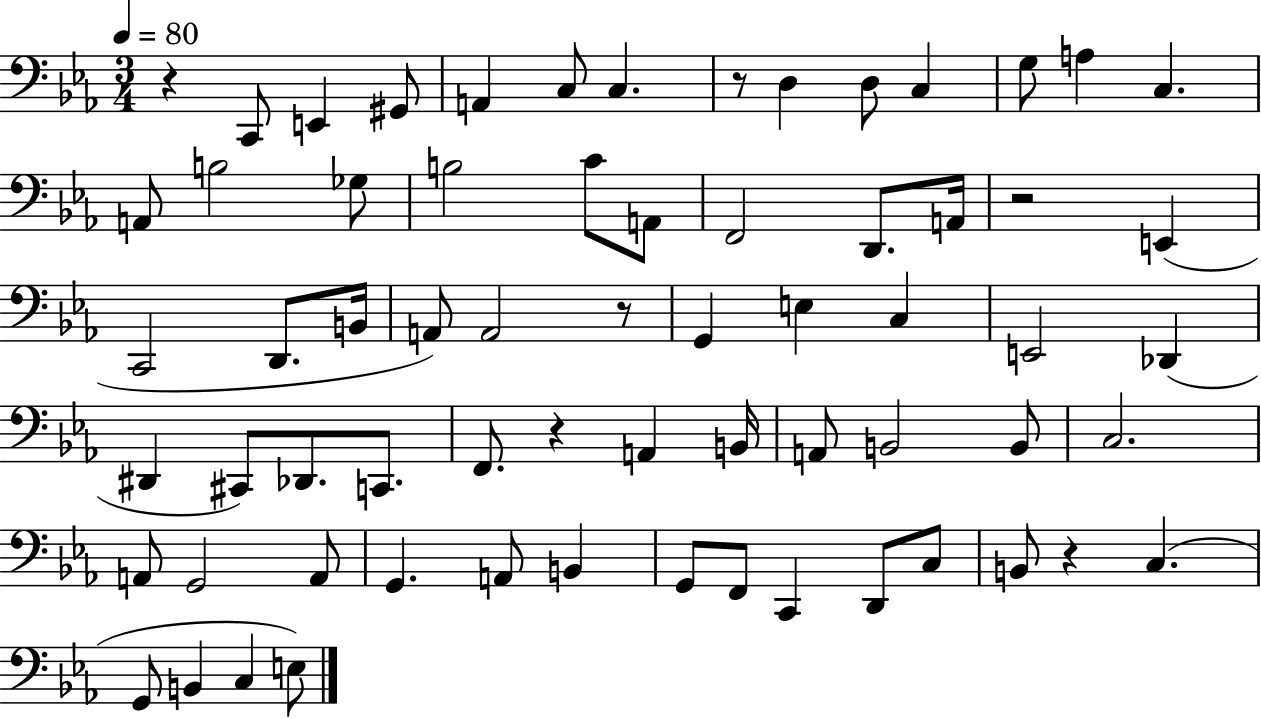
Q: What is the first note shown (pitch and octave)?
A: C2